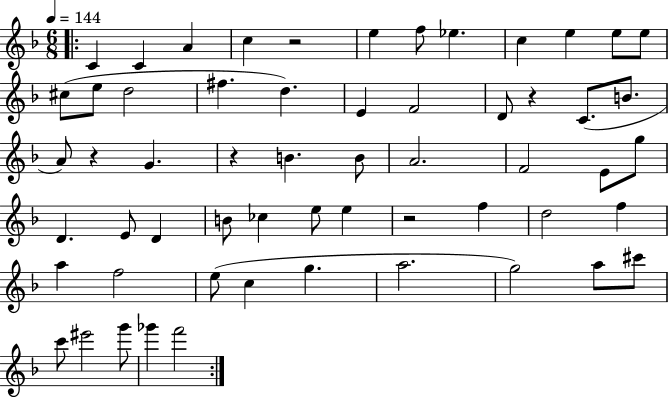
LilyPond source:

{
  \clef treble
  \numericTimeSignature
  \time 6/8
  \key f \major
  \tempo 4 = 144
  \repeat volta 2 { \bar ".|:" c'4 c'4 a'4 | c''4 r2 | e''4 f''8 ees''4. | c''4 e''4 e''8 e''8 | \break cis''8( e''8 d''2 | fis''4. d''4.) | e'4 f'2 | d'8 r4 c'8.( b'8. | \break a'8) r4 g'4. | r4 b'4. b'8 | a'2. | f'2 e'8 g''8 | \break d'4. e'8 d'4 | b'8 ces''4 e''8 e''4 | r2 f''4 | d''2 f''4 | \break a''4 f''2 | e''8( c''4 g''4. | a''2. | g''2) a''8 cis'''8 | \break c'''8 eis'''2 g'''8 | ges'''4 f'''2 | }
}